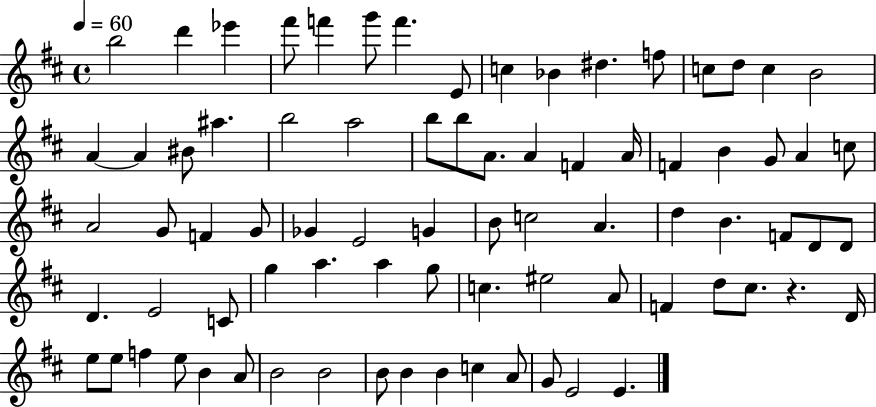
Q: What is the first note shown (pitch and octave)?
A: B5